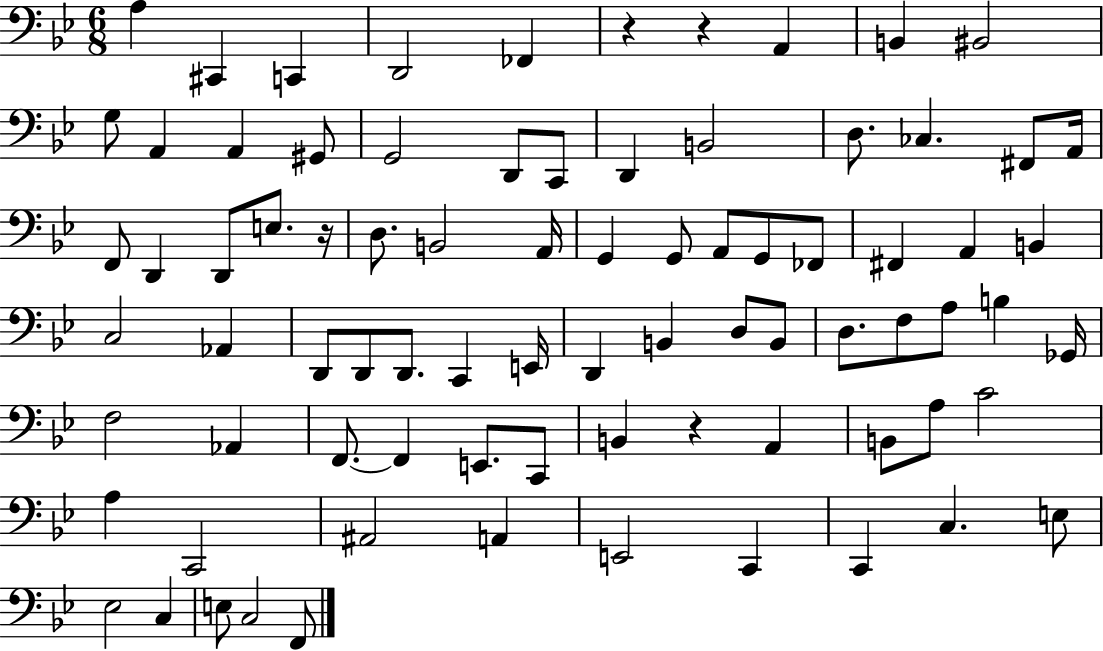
{
  \clef bass
  \numericTimeSignature
  \time 6/8
  \key bes \major
  a4 cis,4 c,4 | d,2 fes,4 | r4 r4 a,4 | b,4 bis,2 | \break g8 a,4 a,4 gis,8 | g,2 d,8 c,8 | d,4 b,2 | d8. ces4. fis,8 a,16 | \break f,8 d,4 d,8 e8. r16 | d8. b,2 a,16 | g,4 g,8 a,8 g,8 fes,8 | fis,4 a,4 b,4 | \break c2 aes,4 | d,8 d,8 d,8. c,4 e,16 | d,4 b,4 d8 b,8 | d8. f8 a8 b4 ges,16 | \break f2 aes,4 | f,8.~ f,4 e,8. c,8 | b,4 r4 a,4 | b,8 a8 c'2 | \break a4 c,2 | ais,2 a,4 | e,2 c,4 | c,4 c4. e8 | \break ees2 c4 | e8 c2 f,8 | \bar "|."
}